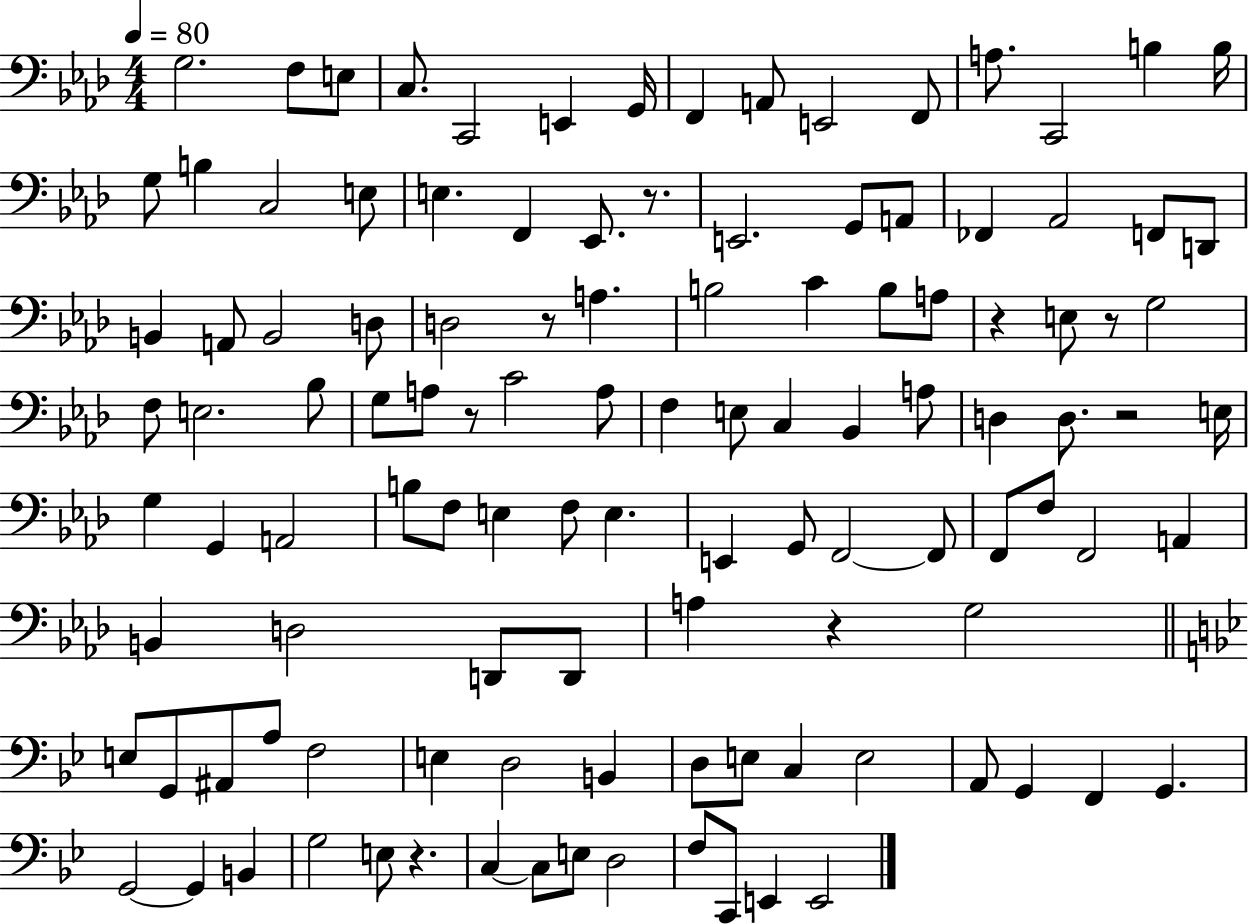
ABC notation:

X:1
T:
M:4/4
L:1/8
Q:1/4=80
K:Ab clef=bass
G,6 F, =E, | C,3/2 C,,4 =E,,2 G,,/2 | F,,2 =A,, =E,,4 F,, | =A,3/2 C,,4 =B,2 =B,/2 |
G, =B,2 C,4 =E, | =E,3 F,,2 _E,,3/2 z3/2 | =E,,6 G,, =A,, | _F,,2 A,,4 =F,, =D,, |
=B,,2 =A,, =B,,4 =D, | =D,4 z =A,3 | =B,4 C2 =B, =A, | z2 =E, z G,4 |
F, =E,6 B, | G, =A, z C4 =A, | F,2 =E, C,2 B,,2 =A, | =D,2 =D,3/2 z4 =E,/2 |
G,2 G,,2 =A,,4 | =B, F, =E,2 F, =E,3 | =E,,2 G,, F,,4- F,, | F,, F, F,,4 =A,,2 |
=B,,2 =D,4 =D,, =D,, | =A,2 z2 G,4 ||
K:Bb clef=bass
=E, G,, ^A,, =A, F,4 | =E,2 D,4 =B,,2 | D, =E, C,2 =E,4 | A,, G,,2 F,,2 G,,3 |
G,,4- G,,2 =B,,2 | G,4 =E, z3 | C,2- C, =E, D,4 | F, C,, =E,,2 =E,,4 |]